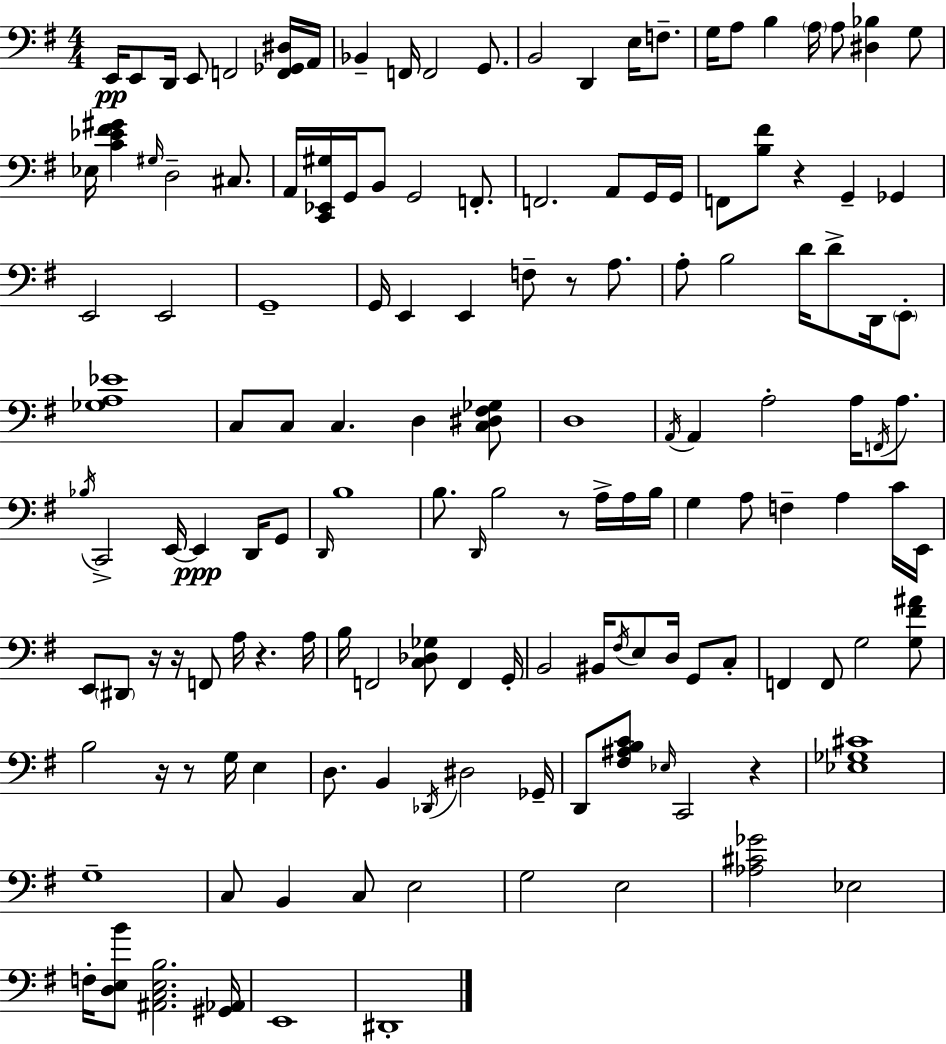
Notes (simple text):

E2/s E2/e D2/s E2/e F2/h [F2,Gb2,D#3]/s A2/s Bb2/q F2/s F2/h G2/e. B2/h D2/q E3/s F3/e. G3/s A3/e B3/q A3/s A3/e [D#3,Bb3]/q G3/e Eb3/s [C4,Eb4,F#4,G#4]/q {G#3/s} D3/h C#3/e. A2/s [C2,Eb2,G#3]/s G2/s B2/e G2/h F2/e. F2/h. A2/e G2/s G2/s F2/e [B3,F#4]/e R/q G2/q Gb2/q E2/h E2/h G2/w G2/s E2/q E2/q F3/e R/e A3/e. A3/e B3/h D4/s D4/e D2/s E2/e [Gb3,A3,Eb4]/w C3/e C3/e C3/q. D3/q [C3,D#3,F#3,Gb3]/e D3/w {A2/s} A2/q A3/h A3/s {F2/s} A3/e. {Bb3/s} C2/h E2/s E2/q D2/s G2/e {D2/s} B3/w B3/e. {D2/s} B3/h R/e A3/s A3/s B3/s G3/q A3/e F3/q A3/q C4/s E2/s E2/e D#2/e R/s R/s F2/e A3/s R/q. A3/s B3/s F2/h [C3,Db3,Gb3]/e F2/q G2/s B2/h B#2/s {F#3/s} E3/e D3/s G2/e C3/e F2/q F2/e G3/h [G3,F#4,A#4]/e B3/h R/s R/e G3/s E3/q D3/e. B2/q {Db2/s} D#3/h Gb2/s D2/e [F#3,A#3,B3,C4]/e {Eb3/s} C2/h R/q [Eb3,Gb3,C#4]/w G3/w C3/e B2/q C3/e E3/h G3/h E3/h [Ab3,C#4,Gb4]/h Eb3/h F3/s [D3,E3,B4]/e [A#2,C3,E3,B3]/h. [G#2,Ab2]/s E2/w D#2/w